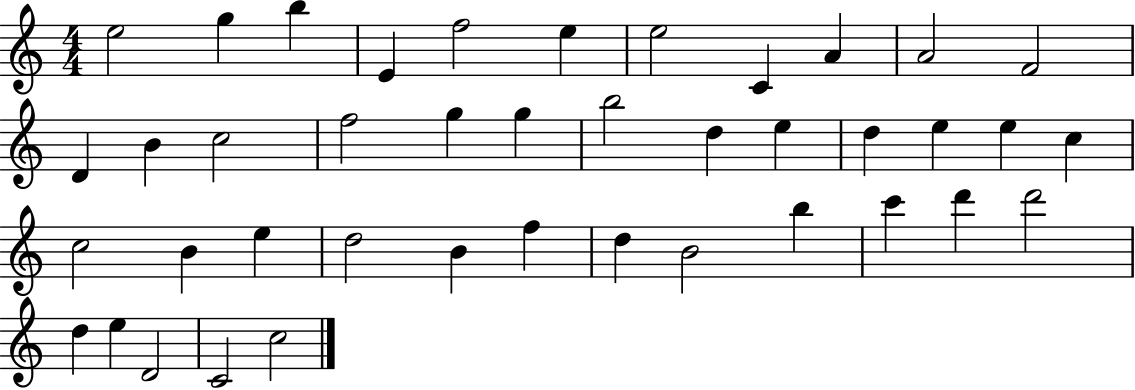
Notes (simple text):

E5/h G5/q B5/q E4/q F5/h E5/q E5/h C4/q A4/q A4/h F4/h D4/q B4/q C5/h F5/h G5/q G5/q B5/h D5/q E5/q D5/q E5/q E5/q C5/q C5/h B4/q E5/q D5/h B4/q F5/q D5/q B4/h B5/q C6/q D6/q D6/h D5/q E5/q D4/h C4/h C5/h